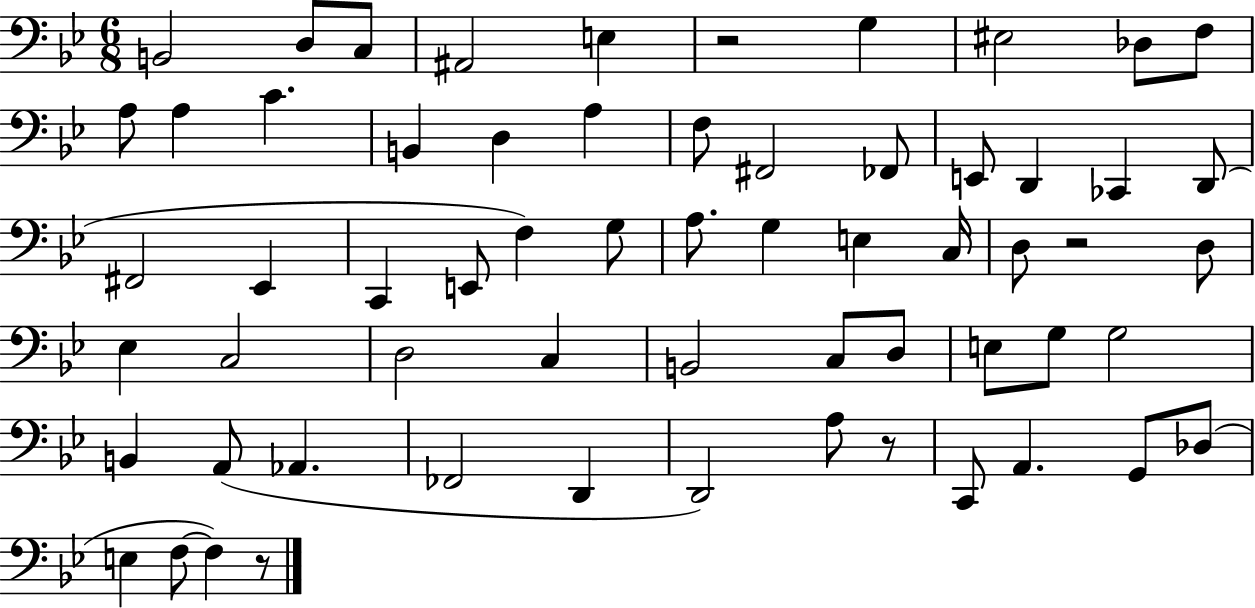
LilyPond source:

{
  \clef bass
  \numericTimeSignature
  \time 6/8
  \key bes \major
  b,2 d8 c8 | ais,2 e4 | r2 g4 | eis2 des8 f8 | \break a8 a4 c'4. | b,4 d4 a4 | f8 fis,2 fes,8 | e,8 d,4 ces,4 d,8( | \break fis,2 ees,4 | c,4 e,8 f4) g8 | a8. g4 e4 c16 | d8 r2 d8 | \break ees4 c2 | d2 c4 | b,2 c8 d8 | e8 g8 g2 | \break b,4 a,8( aes,4. | fes,2 d,4 | d,2) a8 r8 | c,8 a,4. g,8 des8( | \break e4 f8~ f4) r8 | \bar "|."
}